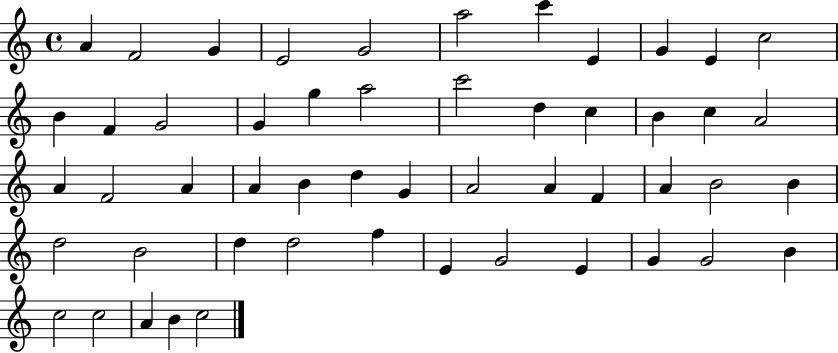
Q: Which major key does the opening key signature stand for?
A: C major